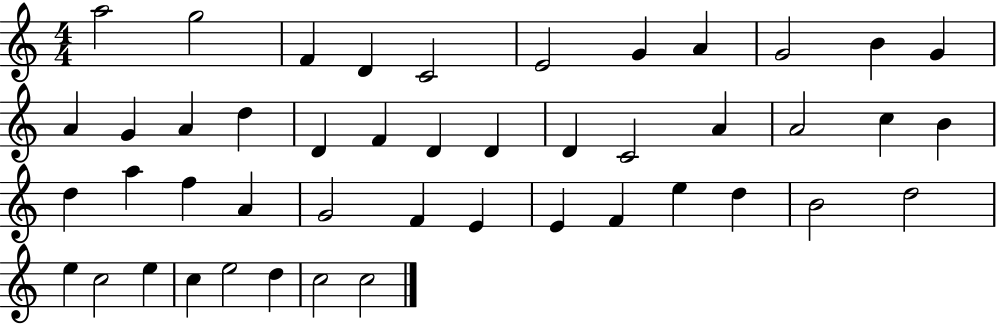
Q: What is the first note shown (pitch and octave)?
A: A5